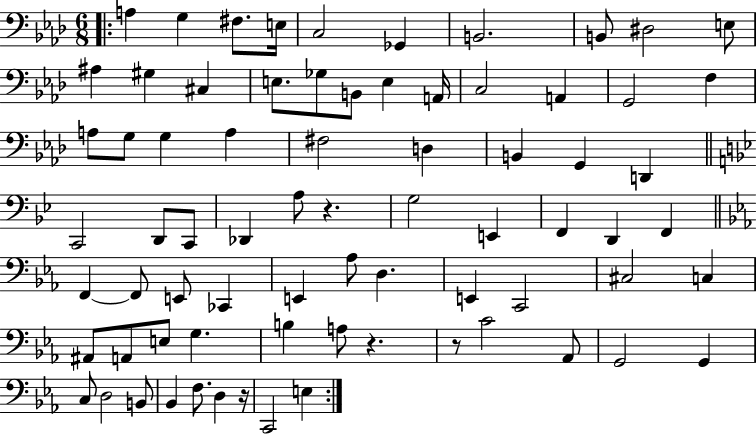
{
  \clef bass
  \numericTimeSignature
  \time 6/8
  \key aes \major
  \repeat volta 2 { \bar ".|:" a4 g4 fis8. e16 | c2 ges,4 | b,2. | b,8 dis2 e8 | \break ais4 gis4 cis4 | e8. ges8 b,8 e4 a,16 | c2 a,4 | g,2 f4 | \break a8 g8 g4 a4 | fis2 d4 | b,4 g,4 d,4 | \bar "||" \break \key g \minor c,2 d,8 c,8 | des,4 a8 r4. | g2 e,4 | f,4 d,4 f,4 | \break \bar "||" \break \key ees \major f,4~ f,8 e,8 ces,4 | e,4 aes8 d4. | e,4 c,2 | cis2 c4 | \break ais,8 a,8 e8 g4. | b4 a8 r4. | r8 c'2 aes,8 | g,2 g,4 | \break c8 d2 b,8 | bes,4 f8. d4 r16 | c,2 e4 | }
}